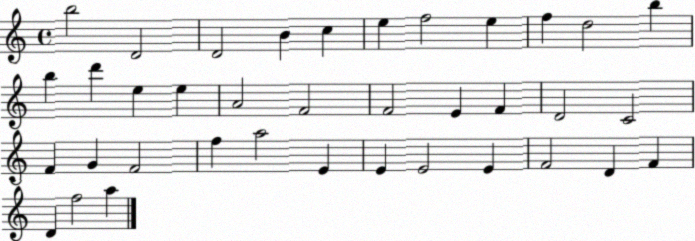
X:1
T:
M:C
L:1/8
K:C
b4 D4 | D4 B2 c2 | e2 f4 e2 | f2 d4 b2 |
b2 d'2 e2 e2 | A4 F4 | F4 E2 F2 | D4 C4 |
F2 G2 F4 | f2 a4 E2 | E2 E4 E2 | F4 D2 F2 |
D2 f4 a2 |]